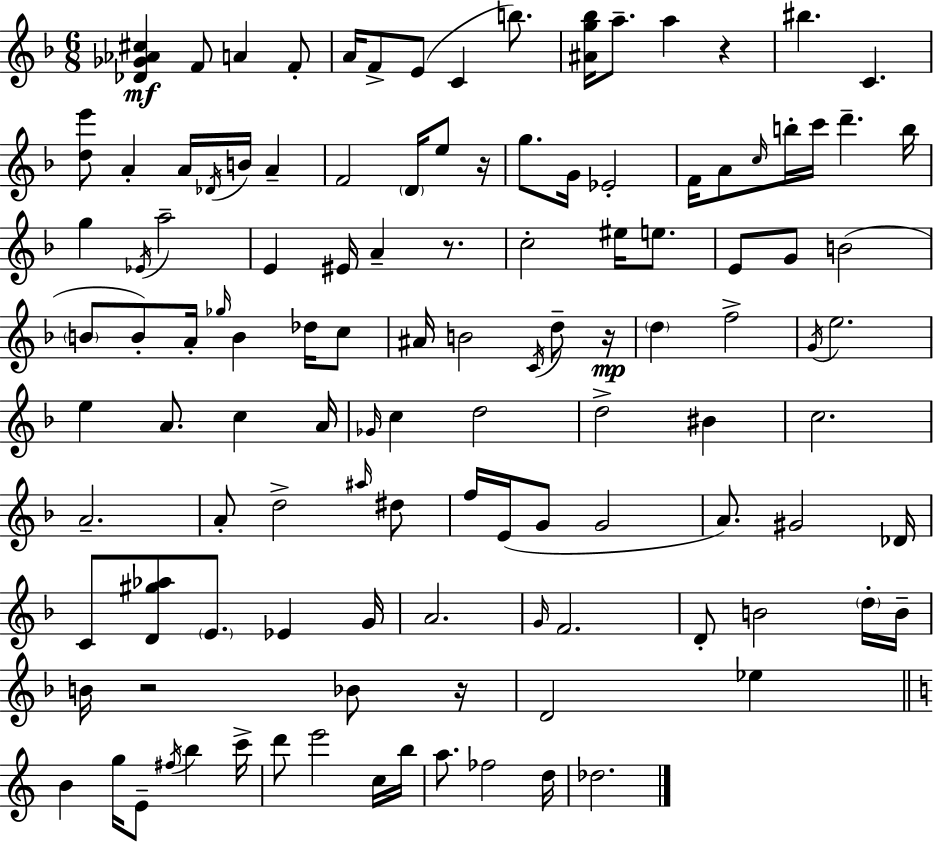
{
  \clef treble
  \numericTimeSignature
  \time 6/8
  \key f \major
  <des' ges' aes' cis''>4\mf f'8 a'4 f'8-. | a'16 f'8-> e'8( c'4 b''8.) | <ais' g'' bes''>16 a''8.-- a''4 r4 | bis''4. c'4. | \break <d'' e'''>8 a'4-. a'16 \acciaccatura { des'16 } b'16 a'4-- | f'2 \parenthesize d'16 e''8 r16 | g''8. g'16 ees'2-. | f'16 a'8 \grace { c''16 } b''16-. c'''16 d'''4.-- b''16 | \break g''4 \acciaccatura { ees'16 } a''2-- | e'4 eis'16 a'4-- r8. | c''2-. eis''16 e''8. | e'8 g'8 b'2( | \break \parenthesize b'8 b'8-.) a'16-. \grace { ges''16 } b'4 des''16 c''8 | ais'16 b'2 \acciaccatura { c'16 } d''8-- r16\mp | \parenthesize d''4 f''2-> | \acciaccatura { g'16 } e''2. | \break e''4 a'8. c''4 a'16 | \grace { ges'16 } c''4 d''2 | d''2-> bis'4 | c''2. | \break a'2.-- | a'8-. d''2-> \grace { ais''16 } dis''8 | f''16 e'16( g'8 g'2 | a'8.) gis'2 des'16 | \break c'8 <d' gis'' aes''>8 \parenthesize e'8. ees'4 g'16 | a'2. | \grace { g'16 } f'2. | d'8-. b'2 \parenthesize d''16-. b'16-- | \break b'16 r2 bes'8 r16 | d'2 ees''4 | \bar "||" \break \key a \minor b'4 g''16 e'8-- \acciaccatura { fis''16 } b''4 c'''16-> | d'''8 e'''2 c''16 b''16 | a''8. fes''2 d''16 | des''2. | \break \bar "|."
}